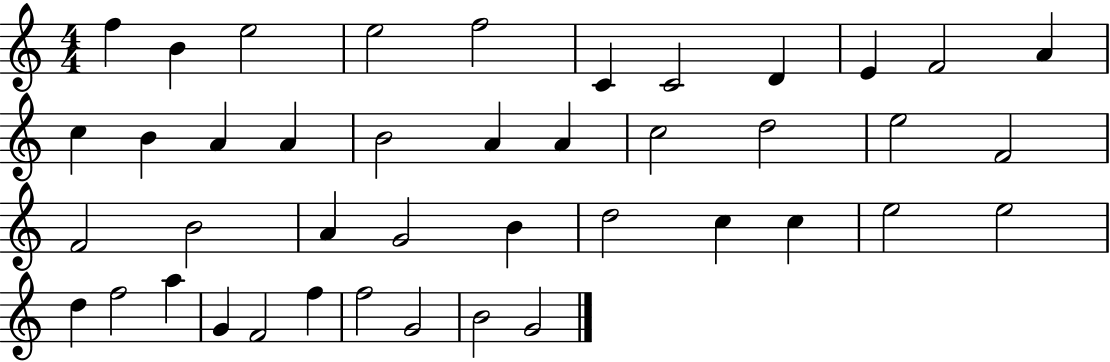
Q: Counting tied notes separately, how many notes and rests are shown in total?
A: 42